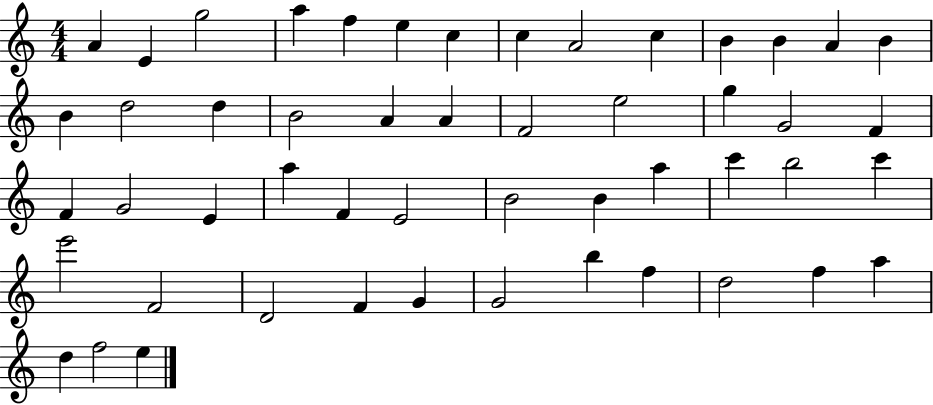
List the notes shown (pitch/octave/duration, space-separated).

A4/q E4/q G5/h A5/q F5/q E5/q C5/q C5/q A4/h C5/q B4/q B4/q A4/q B4/q B4/q D5/h D5/q B4/h A4/q A4/q F4/h E5/h G5/q G4/h F4/q F4/q G4/h E4/q A5/q F4/q E4/h B4/h B4/q A5/q C6/q B5/h C6/q E6/h F4/h D4/h F4/q G4/q G4/h B5/q F5/q D5/h F5/q A5/q D5/q F5/h E5/q